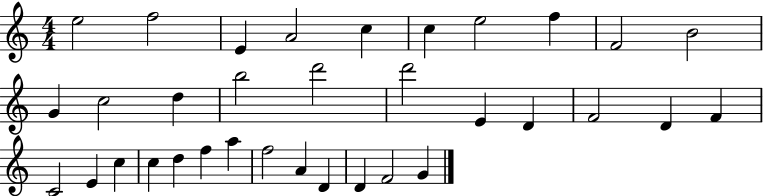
{
  \clef treble
  \numericTimeSignature
  \time 4/4
  \key c \major
  e''2 f''2 | e'4 a'2 c''4 | c''4 e''2 f''4 | f'2 b'2 | \break g'4 c''2 d''4 | b''2 d'''2 | d'''2 e'4 d'4 | f'2 d'4 f'4 | \break c'2 e'4 c''4 | c''4 d''4 f''4 a''4 | f''2 a'4 d'4 | d'4 f'2 g'4 | \break \bar "|."
}